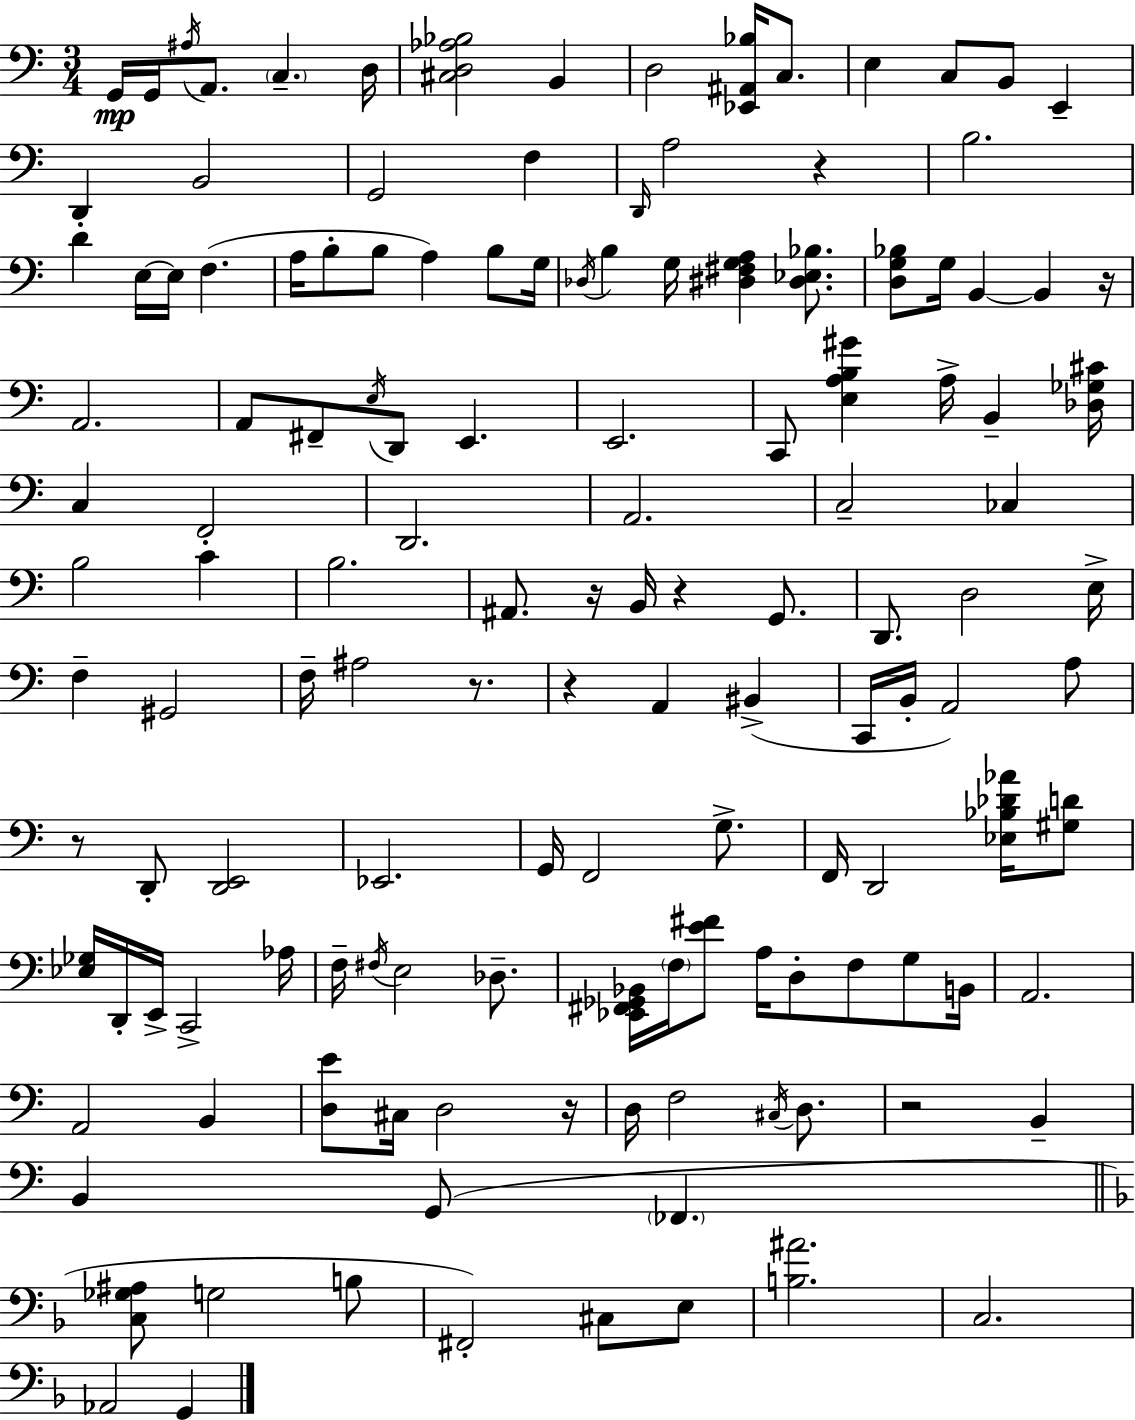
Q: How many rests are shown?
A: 9